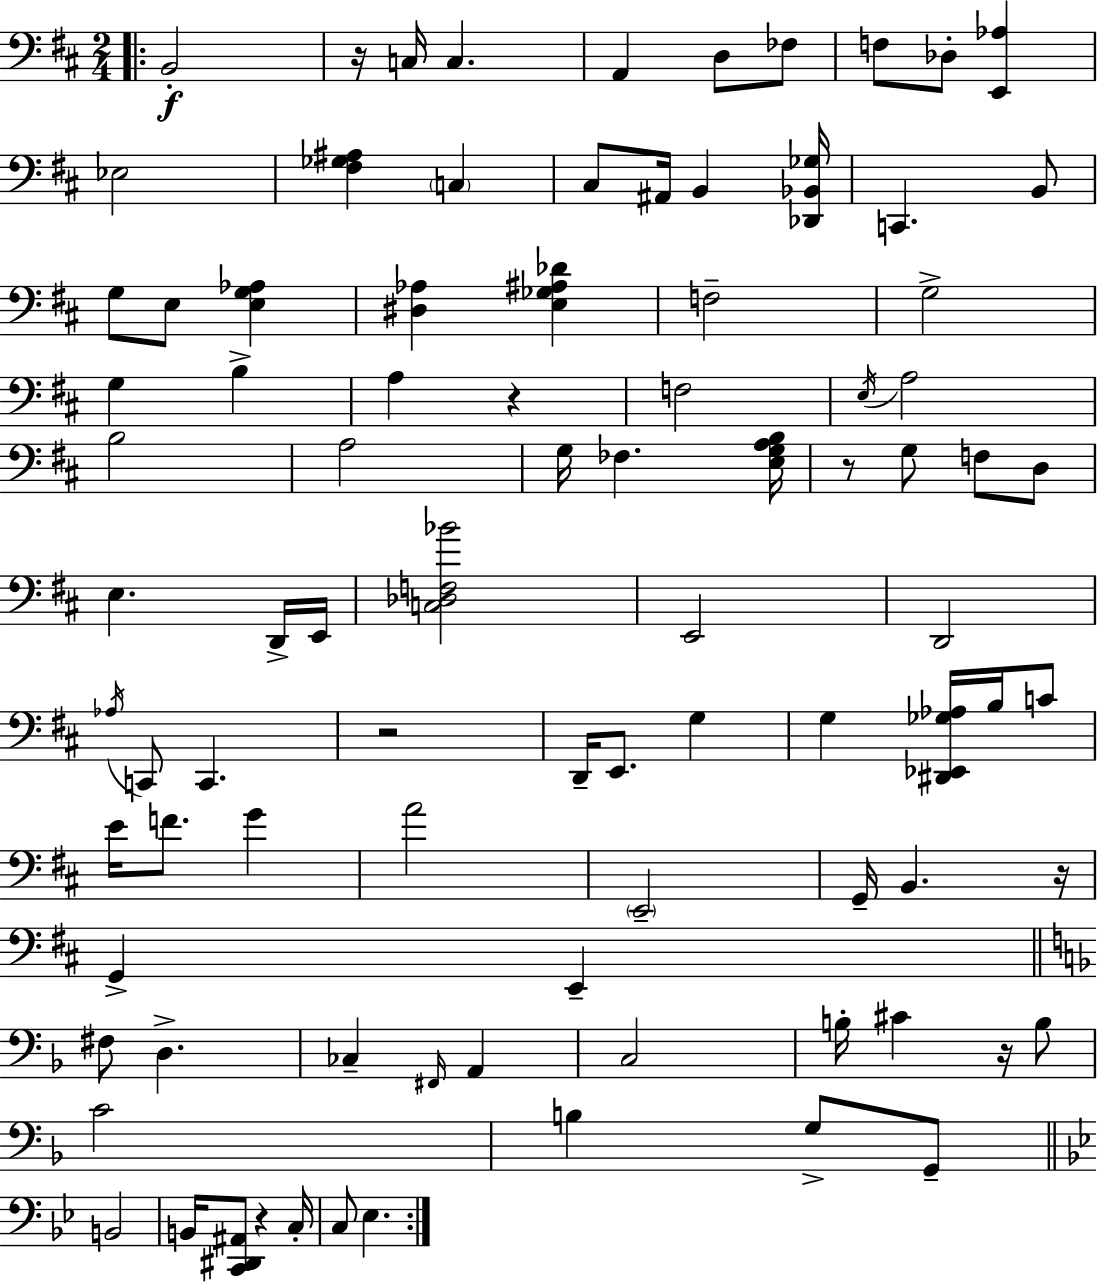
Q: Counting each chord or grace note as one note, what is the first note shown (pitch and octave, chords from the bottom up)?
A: B2